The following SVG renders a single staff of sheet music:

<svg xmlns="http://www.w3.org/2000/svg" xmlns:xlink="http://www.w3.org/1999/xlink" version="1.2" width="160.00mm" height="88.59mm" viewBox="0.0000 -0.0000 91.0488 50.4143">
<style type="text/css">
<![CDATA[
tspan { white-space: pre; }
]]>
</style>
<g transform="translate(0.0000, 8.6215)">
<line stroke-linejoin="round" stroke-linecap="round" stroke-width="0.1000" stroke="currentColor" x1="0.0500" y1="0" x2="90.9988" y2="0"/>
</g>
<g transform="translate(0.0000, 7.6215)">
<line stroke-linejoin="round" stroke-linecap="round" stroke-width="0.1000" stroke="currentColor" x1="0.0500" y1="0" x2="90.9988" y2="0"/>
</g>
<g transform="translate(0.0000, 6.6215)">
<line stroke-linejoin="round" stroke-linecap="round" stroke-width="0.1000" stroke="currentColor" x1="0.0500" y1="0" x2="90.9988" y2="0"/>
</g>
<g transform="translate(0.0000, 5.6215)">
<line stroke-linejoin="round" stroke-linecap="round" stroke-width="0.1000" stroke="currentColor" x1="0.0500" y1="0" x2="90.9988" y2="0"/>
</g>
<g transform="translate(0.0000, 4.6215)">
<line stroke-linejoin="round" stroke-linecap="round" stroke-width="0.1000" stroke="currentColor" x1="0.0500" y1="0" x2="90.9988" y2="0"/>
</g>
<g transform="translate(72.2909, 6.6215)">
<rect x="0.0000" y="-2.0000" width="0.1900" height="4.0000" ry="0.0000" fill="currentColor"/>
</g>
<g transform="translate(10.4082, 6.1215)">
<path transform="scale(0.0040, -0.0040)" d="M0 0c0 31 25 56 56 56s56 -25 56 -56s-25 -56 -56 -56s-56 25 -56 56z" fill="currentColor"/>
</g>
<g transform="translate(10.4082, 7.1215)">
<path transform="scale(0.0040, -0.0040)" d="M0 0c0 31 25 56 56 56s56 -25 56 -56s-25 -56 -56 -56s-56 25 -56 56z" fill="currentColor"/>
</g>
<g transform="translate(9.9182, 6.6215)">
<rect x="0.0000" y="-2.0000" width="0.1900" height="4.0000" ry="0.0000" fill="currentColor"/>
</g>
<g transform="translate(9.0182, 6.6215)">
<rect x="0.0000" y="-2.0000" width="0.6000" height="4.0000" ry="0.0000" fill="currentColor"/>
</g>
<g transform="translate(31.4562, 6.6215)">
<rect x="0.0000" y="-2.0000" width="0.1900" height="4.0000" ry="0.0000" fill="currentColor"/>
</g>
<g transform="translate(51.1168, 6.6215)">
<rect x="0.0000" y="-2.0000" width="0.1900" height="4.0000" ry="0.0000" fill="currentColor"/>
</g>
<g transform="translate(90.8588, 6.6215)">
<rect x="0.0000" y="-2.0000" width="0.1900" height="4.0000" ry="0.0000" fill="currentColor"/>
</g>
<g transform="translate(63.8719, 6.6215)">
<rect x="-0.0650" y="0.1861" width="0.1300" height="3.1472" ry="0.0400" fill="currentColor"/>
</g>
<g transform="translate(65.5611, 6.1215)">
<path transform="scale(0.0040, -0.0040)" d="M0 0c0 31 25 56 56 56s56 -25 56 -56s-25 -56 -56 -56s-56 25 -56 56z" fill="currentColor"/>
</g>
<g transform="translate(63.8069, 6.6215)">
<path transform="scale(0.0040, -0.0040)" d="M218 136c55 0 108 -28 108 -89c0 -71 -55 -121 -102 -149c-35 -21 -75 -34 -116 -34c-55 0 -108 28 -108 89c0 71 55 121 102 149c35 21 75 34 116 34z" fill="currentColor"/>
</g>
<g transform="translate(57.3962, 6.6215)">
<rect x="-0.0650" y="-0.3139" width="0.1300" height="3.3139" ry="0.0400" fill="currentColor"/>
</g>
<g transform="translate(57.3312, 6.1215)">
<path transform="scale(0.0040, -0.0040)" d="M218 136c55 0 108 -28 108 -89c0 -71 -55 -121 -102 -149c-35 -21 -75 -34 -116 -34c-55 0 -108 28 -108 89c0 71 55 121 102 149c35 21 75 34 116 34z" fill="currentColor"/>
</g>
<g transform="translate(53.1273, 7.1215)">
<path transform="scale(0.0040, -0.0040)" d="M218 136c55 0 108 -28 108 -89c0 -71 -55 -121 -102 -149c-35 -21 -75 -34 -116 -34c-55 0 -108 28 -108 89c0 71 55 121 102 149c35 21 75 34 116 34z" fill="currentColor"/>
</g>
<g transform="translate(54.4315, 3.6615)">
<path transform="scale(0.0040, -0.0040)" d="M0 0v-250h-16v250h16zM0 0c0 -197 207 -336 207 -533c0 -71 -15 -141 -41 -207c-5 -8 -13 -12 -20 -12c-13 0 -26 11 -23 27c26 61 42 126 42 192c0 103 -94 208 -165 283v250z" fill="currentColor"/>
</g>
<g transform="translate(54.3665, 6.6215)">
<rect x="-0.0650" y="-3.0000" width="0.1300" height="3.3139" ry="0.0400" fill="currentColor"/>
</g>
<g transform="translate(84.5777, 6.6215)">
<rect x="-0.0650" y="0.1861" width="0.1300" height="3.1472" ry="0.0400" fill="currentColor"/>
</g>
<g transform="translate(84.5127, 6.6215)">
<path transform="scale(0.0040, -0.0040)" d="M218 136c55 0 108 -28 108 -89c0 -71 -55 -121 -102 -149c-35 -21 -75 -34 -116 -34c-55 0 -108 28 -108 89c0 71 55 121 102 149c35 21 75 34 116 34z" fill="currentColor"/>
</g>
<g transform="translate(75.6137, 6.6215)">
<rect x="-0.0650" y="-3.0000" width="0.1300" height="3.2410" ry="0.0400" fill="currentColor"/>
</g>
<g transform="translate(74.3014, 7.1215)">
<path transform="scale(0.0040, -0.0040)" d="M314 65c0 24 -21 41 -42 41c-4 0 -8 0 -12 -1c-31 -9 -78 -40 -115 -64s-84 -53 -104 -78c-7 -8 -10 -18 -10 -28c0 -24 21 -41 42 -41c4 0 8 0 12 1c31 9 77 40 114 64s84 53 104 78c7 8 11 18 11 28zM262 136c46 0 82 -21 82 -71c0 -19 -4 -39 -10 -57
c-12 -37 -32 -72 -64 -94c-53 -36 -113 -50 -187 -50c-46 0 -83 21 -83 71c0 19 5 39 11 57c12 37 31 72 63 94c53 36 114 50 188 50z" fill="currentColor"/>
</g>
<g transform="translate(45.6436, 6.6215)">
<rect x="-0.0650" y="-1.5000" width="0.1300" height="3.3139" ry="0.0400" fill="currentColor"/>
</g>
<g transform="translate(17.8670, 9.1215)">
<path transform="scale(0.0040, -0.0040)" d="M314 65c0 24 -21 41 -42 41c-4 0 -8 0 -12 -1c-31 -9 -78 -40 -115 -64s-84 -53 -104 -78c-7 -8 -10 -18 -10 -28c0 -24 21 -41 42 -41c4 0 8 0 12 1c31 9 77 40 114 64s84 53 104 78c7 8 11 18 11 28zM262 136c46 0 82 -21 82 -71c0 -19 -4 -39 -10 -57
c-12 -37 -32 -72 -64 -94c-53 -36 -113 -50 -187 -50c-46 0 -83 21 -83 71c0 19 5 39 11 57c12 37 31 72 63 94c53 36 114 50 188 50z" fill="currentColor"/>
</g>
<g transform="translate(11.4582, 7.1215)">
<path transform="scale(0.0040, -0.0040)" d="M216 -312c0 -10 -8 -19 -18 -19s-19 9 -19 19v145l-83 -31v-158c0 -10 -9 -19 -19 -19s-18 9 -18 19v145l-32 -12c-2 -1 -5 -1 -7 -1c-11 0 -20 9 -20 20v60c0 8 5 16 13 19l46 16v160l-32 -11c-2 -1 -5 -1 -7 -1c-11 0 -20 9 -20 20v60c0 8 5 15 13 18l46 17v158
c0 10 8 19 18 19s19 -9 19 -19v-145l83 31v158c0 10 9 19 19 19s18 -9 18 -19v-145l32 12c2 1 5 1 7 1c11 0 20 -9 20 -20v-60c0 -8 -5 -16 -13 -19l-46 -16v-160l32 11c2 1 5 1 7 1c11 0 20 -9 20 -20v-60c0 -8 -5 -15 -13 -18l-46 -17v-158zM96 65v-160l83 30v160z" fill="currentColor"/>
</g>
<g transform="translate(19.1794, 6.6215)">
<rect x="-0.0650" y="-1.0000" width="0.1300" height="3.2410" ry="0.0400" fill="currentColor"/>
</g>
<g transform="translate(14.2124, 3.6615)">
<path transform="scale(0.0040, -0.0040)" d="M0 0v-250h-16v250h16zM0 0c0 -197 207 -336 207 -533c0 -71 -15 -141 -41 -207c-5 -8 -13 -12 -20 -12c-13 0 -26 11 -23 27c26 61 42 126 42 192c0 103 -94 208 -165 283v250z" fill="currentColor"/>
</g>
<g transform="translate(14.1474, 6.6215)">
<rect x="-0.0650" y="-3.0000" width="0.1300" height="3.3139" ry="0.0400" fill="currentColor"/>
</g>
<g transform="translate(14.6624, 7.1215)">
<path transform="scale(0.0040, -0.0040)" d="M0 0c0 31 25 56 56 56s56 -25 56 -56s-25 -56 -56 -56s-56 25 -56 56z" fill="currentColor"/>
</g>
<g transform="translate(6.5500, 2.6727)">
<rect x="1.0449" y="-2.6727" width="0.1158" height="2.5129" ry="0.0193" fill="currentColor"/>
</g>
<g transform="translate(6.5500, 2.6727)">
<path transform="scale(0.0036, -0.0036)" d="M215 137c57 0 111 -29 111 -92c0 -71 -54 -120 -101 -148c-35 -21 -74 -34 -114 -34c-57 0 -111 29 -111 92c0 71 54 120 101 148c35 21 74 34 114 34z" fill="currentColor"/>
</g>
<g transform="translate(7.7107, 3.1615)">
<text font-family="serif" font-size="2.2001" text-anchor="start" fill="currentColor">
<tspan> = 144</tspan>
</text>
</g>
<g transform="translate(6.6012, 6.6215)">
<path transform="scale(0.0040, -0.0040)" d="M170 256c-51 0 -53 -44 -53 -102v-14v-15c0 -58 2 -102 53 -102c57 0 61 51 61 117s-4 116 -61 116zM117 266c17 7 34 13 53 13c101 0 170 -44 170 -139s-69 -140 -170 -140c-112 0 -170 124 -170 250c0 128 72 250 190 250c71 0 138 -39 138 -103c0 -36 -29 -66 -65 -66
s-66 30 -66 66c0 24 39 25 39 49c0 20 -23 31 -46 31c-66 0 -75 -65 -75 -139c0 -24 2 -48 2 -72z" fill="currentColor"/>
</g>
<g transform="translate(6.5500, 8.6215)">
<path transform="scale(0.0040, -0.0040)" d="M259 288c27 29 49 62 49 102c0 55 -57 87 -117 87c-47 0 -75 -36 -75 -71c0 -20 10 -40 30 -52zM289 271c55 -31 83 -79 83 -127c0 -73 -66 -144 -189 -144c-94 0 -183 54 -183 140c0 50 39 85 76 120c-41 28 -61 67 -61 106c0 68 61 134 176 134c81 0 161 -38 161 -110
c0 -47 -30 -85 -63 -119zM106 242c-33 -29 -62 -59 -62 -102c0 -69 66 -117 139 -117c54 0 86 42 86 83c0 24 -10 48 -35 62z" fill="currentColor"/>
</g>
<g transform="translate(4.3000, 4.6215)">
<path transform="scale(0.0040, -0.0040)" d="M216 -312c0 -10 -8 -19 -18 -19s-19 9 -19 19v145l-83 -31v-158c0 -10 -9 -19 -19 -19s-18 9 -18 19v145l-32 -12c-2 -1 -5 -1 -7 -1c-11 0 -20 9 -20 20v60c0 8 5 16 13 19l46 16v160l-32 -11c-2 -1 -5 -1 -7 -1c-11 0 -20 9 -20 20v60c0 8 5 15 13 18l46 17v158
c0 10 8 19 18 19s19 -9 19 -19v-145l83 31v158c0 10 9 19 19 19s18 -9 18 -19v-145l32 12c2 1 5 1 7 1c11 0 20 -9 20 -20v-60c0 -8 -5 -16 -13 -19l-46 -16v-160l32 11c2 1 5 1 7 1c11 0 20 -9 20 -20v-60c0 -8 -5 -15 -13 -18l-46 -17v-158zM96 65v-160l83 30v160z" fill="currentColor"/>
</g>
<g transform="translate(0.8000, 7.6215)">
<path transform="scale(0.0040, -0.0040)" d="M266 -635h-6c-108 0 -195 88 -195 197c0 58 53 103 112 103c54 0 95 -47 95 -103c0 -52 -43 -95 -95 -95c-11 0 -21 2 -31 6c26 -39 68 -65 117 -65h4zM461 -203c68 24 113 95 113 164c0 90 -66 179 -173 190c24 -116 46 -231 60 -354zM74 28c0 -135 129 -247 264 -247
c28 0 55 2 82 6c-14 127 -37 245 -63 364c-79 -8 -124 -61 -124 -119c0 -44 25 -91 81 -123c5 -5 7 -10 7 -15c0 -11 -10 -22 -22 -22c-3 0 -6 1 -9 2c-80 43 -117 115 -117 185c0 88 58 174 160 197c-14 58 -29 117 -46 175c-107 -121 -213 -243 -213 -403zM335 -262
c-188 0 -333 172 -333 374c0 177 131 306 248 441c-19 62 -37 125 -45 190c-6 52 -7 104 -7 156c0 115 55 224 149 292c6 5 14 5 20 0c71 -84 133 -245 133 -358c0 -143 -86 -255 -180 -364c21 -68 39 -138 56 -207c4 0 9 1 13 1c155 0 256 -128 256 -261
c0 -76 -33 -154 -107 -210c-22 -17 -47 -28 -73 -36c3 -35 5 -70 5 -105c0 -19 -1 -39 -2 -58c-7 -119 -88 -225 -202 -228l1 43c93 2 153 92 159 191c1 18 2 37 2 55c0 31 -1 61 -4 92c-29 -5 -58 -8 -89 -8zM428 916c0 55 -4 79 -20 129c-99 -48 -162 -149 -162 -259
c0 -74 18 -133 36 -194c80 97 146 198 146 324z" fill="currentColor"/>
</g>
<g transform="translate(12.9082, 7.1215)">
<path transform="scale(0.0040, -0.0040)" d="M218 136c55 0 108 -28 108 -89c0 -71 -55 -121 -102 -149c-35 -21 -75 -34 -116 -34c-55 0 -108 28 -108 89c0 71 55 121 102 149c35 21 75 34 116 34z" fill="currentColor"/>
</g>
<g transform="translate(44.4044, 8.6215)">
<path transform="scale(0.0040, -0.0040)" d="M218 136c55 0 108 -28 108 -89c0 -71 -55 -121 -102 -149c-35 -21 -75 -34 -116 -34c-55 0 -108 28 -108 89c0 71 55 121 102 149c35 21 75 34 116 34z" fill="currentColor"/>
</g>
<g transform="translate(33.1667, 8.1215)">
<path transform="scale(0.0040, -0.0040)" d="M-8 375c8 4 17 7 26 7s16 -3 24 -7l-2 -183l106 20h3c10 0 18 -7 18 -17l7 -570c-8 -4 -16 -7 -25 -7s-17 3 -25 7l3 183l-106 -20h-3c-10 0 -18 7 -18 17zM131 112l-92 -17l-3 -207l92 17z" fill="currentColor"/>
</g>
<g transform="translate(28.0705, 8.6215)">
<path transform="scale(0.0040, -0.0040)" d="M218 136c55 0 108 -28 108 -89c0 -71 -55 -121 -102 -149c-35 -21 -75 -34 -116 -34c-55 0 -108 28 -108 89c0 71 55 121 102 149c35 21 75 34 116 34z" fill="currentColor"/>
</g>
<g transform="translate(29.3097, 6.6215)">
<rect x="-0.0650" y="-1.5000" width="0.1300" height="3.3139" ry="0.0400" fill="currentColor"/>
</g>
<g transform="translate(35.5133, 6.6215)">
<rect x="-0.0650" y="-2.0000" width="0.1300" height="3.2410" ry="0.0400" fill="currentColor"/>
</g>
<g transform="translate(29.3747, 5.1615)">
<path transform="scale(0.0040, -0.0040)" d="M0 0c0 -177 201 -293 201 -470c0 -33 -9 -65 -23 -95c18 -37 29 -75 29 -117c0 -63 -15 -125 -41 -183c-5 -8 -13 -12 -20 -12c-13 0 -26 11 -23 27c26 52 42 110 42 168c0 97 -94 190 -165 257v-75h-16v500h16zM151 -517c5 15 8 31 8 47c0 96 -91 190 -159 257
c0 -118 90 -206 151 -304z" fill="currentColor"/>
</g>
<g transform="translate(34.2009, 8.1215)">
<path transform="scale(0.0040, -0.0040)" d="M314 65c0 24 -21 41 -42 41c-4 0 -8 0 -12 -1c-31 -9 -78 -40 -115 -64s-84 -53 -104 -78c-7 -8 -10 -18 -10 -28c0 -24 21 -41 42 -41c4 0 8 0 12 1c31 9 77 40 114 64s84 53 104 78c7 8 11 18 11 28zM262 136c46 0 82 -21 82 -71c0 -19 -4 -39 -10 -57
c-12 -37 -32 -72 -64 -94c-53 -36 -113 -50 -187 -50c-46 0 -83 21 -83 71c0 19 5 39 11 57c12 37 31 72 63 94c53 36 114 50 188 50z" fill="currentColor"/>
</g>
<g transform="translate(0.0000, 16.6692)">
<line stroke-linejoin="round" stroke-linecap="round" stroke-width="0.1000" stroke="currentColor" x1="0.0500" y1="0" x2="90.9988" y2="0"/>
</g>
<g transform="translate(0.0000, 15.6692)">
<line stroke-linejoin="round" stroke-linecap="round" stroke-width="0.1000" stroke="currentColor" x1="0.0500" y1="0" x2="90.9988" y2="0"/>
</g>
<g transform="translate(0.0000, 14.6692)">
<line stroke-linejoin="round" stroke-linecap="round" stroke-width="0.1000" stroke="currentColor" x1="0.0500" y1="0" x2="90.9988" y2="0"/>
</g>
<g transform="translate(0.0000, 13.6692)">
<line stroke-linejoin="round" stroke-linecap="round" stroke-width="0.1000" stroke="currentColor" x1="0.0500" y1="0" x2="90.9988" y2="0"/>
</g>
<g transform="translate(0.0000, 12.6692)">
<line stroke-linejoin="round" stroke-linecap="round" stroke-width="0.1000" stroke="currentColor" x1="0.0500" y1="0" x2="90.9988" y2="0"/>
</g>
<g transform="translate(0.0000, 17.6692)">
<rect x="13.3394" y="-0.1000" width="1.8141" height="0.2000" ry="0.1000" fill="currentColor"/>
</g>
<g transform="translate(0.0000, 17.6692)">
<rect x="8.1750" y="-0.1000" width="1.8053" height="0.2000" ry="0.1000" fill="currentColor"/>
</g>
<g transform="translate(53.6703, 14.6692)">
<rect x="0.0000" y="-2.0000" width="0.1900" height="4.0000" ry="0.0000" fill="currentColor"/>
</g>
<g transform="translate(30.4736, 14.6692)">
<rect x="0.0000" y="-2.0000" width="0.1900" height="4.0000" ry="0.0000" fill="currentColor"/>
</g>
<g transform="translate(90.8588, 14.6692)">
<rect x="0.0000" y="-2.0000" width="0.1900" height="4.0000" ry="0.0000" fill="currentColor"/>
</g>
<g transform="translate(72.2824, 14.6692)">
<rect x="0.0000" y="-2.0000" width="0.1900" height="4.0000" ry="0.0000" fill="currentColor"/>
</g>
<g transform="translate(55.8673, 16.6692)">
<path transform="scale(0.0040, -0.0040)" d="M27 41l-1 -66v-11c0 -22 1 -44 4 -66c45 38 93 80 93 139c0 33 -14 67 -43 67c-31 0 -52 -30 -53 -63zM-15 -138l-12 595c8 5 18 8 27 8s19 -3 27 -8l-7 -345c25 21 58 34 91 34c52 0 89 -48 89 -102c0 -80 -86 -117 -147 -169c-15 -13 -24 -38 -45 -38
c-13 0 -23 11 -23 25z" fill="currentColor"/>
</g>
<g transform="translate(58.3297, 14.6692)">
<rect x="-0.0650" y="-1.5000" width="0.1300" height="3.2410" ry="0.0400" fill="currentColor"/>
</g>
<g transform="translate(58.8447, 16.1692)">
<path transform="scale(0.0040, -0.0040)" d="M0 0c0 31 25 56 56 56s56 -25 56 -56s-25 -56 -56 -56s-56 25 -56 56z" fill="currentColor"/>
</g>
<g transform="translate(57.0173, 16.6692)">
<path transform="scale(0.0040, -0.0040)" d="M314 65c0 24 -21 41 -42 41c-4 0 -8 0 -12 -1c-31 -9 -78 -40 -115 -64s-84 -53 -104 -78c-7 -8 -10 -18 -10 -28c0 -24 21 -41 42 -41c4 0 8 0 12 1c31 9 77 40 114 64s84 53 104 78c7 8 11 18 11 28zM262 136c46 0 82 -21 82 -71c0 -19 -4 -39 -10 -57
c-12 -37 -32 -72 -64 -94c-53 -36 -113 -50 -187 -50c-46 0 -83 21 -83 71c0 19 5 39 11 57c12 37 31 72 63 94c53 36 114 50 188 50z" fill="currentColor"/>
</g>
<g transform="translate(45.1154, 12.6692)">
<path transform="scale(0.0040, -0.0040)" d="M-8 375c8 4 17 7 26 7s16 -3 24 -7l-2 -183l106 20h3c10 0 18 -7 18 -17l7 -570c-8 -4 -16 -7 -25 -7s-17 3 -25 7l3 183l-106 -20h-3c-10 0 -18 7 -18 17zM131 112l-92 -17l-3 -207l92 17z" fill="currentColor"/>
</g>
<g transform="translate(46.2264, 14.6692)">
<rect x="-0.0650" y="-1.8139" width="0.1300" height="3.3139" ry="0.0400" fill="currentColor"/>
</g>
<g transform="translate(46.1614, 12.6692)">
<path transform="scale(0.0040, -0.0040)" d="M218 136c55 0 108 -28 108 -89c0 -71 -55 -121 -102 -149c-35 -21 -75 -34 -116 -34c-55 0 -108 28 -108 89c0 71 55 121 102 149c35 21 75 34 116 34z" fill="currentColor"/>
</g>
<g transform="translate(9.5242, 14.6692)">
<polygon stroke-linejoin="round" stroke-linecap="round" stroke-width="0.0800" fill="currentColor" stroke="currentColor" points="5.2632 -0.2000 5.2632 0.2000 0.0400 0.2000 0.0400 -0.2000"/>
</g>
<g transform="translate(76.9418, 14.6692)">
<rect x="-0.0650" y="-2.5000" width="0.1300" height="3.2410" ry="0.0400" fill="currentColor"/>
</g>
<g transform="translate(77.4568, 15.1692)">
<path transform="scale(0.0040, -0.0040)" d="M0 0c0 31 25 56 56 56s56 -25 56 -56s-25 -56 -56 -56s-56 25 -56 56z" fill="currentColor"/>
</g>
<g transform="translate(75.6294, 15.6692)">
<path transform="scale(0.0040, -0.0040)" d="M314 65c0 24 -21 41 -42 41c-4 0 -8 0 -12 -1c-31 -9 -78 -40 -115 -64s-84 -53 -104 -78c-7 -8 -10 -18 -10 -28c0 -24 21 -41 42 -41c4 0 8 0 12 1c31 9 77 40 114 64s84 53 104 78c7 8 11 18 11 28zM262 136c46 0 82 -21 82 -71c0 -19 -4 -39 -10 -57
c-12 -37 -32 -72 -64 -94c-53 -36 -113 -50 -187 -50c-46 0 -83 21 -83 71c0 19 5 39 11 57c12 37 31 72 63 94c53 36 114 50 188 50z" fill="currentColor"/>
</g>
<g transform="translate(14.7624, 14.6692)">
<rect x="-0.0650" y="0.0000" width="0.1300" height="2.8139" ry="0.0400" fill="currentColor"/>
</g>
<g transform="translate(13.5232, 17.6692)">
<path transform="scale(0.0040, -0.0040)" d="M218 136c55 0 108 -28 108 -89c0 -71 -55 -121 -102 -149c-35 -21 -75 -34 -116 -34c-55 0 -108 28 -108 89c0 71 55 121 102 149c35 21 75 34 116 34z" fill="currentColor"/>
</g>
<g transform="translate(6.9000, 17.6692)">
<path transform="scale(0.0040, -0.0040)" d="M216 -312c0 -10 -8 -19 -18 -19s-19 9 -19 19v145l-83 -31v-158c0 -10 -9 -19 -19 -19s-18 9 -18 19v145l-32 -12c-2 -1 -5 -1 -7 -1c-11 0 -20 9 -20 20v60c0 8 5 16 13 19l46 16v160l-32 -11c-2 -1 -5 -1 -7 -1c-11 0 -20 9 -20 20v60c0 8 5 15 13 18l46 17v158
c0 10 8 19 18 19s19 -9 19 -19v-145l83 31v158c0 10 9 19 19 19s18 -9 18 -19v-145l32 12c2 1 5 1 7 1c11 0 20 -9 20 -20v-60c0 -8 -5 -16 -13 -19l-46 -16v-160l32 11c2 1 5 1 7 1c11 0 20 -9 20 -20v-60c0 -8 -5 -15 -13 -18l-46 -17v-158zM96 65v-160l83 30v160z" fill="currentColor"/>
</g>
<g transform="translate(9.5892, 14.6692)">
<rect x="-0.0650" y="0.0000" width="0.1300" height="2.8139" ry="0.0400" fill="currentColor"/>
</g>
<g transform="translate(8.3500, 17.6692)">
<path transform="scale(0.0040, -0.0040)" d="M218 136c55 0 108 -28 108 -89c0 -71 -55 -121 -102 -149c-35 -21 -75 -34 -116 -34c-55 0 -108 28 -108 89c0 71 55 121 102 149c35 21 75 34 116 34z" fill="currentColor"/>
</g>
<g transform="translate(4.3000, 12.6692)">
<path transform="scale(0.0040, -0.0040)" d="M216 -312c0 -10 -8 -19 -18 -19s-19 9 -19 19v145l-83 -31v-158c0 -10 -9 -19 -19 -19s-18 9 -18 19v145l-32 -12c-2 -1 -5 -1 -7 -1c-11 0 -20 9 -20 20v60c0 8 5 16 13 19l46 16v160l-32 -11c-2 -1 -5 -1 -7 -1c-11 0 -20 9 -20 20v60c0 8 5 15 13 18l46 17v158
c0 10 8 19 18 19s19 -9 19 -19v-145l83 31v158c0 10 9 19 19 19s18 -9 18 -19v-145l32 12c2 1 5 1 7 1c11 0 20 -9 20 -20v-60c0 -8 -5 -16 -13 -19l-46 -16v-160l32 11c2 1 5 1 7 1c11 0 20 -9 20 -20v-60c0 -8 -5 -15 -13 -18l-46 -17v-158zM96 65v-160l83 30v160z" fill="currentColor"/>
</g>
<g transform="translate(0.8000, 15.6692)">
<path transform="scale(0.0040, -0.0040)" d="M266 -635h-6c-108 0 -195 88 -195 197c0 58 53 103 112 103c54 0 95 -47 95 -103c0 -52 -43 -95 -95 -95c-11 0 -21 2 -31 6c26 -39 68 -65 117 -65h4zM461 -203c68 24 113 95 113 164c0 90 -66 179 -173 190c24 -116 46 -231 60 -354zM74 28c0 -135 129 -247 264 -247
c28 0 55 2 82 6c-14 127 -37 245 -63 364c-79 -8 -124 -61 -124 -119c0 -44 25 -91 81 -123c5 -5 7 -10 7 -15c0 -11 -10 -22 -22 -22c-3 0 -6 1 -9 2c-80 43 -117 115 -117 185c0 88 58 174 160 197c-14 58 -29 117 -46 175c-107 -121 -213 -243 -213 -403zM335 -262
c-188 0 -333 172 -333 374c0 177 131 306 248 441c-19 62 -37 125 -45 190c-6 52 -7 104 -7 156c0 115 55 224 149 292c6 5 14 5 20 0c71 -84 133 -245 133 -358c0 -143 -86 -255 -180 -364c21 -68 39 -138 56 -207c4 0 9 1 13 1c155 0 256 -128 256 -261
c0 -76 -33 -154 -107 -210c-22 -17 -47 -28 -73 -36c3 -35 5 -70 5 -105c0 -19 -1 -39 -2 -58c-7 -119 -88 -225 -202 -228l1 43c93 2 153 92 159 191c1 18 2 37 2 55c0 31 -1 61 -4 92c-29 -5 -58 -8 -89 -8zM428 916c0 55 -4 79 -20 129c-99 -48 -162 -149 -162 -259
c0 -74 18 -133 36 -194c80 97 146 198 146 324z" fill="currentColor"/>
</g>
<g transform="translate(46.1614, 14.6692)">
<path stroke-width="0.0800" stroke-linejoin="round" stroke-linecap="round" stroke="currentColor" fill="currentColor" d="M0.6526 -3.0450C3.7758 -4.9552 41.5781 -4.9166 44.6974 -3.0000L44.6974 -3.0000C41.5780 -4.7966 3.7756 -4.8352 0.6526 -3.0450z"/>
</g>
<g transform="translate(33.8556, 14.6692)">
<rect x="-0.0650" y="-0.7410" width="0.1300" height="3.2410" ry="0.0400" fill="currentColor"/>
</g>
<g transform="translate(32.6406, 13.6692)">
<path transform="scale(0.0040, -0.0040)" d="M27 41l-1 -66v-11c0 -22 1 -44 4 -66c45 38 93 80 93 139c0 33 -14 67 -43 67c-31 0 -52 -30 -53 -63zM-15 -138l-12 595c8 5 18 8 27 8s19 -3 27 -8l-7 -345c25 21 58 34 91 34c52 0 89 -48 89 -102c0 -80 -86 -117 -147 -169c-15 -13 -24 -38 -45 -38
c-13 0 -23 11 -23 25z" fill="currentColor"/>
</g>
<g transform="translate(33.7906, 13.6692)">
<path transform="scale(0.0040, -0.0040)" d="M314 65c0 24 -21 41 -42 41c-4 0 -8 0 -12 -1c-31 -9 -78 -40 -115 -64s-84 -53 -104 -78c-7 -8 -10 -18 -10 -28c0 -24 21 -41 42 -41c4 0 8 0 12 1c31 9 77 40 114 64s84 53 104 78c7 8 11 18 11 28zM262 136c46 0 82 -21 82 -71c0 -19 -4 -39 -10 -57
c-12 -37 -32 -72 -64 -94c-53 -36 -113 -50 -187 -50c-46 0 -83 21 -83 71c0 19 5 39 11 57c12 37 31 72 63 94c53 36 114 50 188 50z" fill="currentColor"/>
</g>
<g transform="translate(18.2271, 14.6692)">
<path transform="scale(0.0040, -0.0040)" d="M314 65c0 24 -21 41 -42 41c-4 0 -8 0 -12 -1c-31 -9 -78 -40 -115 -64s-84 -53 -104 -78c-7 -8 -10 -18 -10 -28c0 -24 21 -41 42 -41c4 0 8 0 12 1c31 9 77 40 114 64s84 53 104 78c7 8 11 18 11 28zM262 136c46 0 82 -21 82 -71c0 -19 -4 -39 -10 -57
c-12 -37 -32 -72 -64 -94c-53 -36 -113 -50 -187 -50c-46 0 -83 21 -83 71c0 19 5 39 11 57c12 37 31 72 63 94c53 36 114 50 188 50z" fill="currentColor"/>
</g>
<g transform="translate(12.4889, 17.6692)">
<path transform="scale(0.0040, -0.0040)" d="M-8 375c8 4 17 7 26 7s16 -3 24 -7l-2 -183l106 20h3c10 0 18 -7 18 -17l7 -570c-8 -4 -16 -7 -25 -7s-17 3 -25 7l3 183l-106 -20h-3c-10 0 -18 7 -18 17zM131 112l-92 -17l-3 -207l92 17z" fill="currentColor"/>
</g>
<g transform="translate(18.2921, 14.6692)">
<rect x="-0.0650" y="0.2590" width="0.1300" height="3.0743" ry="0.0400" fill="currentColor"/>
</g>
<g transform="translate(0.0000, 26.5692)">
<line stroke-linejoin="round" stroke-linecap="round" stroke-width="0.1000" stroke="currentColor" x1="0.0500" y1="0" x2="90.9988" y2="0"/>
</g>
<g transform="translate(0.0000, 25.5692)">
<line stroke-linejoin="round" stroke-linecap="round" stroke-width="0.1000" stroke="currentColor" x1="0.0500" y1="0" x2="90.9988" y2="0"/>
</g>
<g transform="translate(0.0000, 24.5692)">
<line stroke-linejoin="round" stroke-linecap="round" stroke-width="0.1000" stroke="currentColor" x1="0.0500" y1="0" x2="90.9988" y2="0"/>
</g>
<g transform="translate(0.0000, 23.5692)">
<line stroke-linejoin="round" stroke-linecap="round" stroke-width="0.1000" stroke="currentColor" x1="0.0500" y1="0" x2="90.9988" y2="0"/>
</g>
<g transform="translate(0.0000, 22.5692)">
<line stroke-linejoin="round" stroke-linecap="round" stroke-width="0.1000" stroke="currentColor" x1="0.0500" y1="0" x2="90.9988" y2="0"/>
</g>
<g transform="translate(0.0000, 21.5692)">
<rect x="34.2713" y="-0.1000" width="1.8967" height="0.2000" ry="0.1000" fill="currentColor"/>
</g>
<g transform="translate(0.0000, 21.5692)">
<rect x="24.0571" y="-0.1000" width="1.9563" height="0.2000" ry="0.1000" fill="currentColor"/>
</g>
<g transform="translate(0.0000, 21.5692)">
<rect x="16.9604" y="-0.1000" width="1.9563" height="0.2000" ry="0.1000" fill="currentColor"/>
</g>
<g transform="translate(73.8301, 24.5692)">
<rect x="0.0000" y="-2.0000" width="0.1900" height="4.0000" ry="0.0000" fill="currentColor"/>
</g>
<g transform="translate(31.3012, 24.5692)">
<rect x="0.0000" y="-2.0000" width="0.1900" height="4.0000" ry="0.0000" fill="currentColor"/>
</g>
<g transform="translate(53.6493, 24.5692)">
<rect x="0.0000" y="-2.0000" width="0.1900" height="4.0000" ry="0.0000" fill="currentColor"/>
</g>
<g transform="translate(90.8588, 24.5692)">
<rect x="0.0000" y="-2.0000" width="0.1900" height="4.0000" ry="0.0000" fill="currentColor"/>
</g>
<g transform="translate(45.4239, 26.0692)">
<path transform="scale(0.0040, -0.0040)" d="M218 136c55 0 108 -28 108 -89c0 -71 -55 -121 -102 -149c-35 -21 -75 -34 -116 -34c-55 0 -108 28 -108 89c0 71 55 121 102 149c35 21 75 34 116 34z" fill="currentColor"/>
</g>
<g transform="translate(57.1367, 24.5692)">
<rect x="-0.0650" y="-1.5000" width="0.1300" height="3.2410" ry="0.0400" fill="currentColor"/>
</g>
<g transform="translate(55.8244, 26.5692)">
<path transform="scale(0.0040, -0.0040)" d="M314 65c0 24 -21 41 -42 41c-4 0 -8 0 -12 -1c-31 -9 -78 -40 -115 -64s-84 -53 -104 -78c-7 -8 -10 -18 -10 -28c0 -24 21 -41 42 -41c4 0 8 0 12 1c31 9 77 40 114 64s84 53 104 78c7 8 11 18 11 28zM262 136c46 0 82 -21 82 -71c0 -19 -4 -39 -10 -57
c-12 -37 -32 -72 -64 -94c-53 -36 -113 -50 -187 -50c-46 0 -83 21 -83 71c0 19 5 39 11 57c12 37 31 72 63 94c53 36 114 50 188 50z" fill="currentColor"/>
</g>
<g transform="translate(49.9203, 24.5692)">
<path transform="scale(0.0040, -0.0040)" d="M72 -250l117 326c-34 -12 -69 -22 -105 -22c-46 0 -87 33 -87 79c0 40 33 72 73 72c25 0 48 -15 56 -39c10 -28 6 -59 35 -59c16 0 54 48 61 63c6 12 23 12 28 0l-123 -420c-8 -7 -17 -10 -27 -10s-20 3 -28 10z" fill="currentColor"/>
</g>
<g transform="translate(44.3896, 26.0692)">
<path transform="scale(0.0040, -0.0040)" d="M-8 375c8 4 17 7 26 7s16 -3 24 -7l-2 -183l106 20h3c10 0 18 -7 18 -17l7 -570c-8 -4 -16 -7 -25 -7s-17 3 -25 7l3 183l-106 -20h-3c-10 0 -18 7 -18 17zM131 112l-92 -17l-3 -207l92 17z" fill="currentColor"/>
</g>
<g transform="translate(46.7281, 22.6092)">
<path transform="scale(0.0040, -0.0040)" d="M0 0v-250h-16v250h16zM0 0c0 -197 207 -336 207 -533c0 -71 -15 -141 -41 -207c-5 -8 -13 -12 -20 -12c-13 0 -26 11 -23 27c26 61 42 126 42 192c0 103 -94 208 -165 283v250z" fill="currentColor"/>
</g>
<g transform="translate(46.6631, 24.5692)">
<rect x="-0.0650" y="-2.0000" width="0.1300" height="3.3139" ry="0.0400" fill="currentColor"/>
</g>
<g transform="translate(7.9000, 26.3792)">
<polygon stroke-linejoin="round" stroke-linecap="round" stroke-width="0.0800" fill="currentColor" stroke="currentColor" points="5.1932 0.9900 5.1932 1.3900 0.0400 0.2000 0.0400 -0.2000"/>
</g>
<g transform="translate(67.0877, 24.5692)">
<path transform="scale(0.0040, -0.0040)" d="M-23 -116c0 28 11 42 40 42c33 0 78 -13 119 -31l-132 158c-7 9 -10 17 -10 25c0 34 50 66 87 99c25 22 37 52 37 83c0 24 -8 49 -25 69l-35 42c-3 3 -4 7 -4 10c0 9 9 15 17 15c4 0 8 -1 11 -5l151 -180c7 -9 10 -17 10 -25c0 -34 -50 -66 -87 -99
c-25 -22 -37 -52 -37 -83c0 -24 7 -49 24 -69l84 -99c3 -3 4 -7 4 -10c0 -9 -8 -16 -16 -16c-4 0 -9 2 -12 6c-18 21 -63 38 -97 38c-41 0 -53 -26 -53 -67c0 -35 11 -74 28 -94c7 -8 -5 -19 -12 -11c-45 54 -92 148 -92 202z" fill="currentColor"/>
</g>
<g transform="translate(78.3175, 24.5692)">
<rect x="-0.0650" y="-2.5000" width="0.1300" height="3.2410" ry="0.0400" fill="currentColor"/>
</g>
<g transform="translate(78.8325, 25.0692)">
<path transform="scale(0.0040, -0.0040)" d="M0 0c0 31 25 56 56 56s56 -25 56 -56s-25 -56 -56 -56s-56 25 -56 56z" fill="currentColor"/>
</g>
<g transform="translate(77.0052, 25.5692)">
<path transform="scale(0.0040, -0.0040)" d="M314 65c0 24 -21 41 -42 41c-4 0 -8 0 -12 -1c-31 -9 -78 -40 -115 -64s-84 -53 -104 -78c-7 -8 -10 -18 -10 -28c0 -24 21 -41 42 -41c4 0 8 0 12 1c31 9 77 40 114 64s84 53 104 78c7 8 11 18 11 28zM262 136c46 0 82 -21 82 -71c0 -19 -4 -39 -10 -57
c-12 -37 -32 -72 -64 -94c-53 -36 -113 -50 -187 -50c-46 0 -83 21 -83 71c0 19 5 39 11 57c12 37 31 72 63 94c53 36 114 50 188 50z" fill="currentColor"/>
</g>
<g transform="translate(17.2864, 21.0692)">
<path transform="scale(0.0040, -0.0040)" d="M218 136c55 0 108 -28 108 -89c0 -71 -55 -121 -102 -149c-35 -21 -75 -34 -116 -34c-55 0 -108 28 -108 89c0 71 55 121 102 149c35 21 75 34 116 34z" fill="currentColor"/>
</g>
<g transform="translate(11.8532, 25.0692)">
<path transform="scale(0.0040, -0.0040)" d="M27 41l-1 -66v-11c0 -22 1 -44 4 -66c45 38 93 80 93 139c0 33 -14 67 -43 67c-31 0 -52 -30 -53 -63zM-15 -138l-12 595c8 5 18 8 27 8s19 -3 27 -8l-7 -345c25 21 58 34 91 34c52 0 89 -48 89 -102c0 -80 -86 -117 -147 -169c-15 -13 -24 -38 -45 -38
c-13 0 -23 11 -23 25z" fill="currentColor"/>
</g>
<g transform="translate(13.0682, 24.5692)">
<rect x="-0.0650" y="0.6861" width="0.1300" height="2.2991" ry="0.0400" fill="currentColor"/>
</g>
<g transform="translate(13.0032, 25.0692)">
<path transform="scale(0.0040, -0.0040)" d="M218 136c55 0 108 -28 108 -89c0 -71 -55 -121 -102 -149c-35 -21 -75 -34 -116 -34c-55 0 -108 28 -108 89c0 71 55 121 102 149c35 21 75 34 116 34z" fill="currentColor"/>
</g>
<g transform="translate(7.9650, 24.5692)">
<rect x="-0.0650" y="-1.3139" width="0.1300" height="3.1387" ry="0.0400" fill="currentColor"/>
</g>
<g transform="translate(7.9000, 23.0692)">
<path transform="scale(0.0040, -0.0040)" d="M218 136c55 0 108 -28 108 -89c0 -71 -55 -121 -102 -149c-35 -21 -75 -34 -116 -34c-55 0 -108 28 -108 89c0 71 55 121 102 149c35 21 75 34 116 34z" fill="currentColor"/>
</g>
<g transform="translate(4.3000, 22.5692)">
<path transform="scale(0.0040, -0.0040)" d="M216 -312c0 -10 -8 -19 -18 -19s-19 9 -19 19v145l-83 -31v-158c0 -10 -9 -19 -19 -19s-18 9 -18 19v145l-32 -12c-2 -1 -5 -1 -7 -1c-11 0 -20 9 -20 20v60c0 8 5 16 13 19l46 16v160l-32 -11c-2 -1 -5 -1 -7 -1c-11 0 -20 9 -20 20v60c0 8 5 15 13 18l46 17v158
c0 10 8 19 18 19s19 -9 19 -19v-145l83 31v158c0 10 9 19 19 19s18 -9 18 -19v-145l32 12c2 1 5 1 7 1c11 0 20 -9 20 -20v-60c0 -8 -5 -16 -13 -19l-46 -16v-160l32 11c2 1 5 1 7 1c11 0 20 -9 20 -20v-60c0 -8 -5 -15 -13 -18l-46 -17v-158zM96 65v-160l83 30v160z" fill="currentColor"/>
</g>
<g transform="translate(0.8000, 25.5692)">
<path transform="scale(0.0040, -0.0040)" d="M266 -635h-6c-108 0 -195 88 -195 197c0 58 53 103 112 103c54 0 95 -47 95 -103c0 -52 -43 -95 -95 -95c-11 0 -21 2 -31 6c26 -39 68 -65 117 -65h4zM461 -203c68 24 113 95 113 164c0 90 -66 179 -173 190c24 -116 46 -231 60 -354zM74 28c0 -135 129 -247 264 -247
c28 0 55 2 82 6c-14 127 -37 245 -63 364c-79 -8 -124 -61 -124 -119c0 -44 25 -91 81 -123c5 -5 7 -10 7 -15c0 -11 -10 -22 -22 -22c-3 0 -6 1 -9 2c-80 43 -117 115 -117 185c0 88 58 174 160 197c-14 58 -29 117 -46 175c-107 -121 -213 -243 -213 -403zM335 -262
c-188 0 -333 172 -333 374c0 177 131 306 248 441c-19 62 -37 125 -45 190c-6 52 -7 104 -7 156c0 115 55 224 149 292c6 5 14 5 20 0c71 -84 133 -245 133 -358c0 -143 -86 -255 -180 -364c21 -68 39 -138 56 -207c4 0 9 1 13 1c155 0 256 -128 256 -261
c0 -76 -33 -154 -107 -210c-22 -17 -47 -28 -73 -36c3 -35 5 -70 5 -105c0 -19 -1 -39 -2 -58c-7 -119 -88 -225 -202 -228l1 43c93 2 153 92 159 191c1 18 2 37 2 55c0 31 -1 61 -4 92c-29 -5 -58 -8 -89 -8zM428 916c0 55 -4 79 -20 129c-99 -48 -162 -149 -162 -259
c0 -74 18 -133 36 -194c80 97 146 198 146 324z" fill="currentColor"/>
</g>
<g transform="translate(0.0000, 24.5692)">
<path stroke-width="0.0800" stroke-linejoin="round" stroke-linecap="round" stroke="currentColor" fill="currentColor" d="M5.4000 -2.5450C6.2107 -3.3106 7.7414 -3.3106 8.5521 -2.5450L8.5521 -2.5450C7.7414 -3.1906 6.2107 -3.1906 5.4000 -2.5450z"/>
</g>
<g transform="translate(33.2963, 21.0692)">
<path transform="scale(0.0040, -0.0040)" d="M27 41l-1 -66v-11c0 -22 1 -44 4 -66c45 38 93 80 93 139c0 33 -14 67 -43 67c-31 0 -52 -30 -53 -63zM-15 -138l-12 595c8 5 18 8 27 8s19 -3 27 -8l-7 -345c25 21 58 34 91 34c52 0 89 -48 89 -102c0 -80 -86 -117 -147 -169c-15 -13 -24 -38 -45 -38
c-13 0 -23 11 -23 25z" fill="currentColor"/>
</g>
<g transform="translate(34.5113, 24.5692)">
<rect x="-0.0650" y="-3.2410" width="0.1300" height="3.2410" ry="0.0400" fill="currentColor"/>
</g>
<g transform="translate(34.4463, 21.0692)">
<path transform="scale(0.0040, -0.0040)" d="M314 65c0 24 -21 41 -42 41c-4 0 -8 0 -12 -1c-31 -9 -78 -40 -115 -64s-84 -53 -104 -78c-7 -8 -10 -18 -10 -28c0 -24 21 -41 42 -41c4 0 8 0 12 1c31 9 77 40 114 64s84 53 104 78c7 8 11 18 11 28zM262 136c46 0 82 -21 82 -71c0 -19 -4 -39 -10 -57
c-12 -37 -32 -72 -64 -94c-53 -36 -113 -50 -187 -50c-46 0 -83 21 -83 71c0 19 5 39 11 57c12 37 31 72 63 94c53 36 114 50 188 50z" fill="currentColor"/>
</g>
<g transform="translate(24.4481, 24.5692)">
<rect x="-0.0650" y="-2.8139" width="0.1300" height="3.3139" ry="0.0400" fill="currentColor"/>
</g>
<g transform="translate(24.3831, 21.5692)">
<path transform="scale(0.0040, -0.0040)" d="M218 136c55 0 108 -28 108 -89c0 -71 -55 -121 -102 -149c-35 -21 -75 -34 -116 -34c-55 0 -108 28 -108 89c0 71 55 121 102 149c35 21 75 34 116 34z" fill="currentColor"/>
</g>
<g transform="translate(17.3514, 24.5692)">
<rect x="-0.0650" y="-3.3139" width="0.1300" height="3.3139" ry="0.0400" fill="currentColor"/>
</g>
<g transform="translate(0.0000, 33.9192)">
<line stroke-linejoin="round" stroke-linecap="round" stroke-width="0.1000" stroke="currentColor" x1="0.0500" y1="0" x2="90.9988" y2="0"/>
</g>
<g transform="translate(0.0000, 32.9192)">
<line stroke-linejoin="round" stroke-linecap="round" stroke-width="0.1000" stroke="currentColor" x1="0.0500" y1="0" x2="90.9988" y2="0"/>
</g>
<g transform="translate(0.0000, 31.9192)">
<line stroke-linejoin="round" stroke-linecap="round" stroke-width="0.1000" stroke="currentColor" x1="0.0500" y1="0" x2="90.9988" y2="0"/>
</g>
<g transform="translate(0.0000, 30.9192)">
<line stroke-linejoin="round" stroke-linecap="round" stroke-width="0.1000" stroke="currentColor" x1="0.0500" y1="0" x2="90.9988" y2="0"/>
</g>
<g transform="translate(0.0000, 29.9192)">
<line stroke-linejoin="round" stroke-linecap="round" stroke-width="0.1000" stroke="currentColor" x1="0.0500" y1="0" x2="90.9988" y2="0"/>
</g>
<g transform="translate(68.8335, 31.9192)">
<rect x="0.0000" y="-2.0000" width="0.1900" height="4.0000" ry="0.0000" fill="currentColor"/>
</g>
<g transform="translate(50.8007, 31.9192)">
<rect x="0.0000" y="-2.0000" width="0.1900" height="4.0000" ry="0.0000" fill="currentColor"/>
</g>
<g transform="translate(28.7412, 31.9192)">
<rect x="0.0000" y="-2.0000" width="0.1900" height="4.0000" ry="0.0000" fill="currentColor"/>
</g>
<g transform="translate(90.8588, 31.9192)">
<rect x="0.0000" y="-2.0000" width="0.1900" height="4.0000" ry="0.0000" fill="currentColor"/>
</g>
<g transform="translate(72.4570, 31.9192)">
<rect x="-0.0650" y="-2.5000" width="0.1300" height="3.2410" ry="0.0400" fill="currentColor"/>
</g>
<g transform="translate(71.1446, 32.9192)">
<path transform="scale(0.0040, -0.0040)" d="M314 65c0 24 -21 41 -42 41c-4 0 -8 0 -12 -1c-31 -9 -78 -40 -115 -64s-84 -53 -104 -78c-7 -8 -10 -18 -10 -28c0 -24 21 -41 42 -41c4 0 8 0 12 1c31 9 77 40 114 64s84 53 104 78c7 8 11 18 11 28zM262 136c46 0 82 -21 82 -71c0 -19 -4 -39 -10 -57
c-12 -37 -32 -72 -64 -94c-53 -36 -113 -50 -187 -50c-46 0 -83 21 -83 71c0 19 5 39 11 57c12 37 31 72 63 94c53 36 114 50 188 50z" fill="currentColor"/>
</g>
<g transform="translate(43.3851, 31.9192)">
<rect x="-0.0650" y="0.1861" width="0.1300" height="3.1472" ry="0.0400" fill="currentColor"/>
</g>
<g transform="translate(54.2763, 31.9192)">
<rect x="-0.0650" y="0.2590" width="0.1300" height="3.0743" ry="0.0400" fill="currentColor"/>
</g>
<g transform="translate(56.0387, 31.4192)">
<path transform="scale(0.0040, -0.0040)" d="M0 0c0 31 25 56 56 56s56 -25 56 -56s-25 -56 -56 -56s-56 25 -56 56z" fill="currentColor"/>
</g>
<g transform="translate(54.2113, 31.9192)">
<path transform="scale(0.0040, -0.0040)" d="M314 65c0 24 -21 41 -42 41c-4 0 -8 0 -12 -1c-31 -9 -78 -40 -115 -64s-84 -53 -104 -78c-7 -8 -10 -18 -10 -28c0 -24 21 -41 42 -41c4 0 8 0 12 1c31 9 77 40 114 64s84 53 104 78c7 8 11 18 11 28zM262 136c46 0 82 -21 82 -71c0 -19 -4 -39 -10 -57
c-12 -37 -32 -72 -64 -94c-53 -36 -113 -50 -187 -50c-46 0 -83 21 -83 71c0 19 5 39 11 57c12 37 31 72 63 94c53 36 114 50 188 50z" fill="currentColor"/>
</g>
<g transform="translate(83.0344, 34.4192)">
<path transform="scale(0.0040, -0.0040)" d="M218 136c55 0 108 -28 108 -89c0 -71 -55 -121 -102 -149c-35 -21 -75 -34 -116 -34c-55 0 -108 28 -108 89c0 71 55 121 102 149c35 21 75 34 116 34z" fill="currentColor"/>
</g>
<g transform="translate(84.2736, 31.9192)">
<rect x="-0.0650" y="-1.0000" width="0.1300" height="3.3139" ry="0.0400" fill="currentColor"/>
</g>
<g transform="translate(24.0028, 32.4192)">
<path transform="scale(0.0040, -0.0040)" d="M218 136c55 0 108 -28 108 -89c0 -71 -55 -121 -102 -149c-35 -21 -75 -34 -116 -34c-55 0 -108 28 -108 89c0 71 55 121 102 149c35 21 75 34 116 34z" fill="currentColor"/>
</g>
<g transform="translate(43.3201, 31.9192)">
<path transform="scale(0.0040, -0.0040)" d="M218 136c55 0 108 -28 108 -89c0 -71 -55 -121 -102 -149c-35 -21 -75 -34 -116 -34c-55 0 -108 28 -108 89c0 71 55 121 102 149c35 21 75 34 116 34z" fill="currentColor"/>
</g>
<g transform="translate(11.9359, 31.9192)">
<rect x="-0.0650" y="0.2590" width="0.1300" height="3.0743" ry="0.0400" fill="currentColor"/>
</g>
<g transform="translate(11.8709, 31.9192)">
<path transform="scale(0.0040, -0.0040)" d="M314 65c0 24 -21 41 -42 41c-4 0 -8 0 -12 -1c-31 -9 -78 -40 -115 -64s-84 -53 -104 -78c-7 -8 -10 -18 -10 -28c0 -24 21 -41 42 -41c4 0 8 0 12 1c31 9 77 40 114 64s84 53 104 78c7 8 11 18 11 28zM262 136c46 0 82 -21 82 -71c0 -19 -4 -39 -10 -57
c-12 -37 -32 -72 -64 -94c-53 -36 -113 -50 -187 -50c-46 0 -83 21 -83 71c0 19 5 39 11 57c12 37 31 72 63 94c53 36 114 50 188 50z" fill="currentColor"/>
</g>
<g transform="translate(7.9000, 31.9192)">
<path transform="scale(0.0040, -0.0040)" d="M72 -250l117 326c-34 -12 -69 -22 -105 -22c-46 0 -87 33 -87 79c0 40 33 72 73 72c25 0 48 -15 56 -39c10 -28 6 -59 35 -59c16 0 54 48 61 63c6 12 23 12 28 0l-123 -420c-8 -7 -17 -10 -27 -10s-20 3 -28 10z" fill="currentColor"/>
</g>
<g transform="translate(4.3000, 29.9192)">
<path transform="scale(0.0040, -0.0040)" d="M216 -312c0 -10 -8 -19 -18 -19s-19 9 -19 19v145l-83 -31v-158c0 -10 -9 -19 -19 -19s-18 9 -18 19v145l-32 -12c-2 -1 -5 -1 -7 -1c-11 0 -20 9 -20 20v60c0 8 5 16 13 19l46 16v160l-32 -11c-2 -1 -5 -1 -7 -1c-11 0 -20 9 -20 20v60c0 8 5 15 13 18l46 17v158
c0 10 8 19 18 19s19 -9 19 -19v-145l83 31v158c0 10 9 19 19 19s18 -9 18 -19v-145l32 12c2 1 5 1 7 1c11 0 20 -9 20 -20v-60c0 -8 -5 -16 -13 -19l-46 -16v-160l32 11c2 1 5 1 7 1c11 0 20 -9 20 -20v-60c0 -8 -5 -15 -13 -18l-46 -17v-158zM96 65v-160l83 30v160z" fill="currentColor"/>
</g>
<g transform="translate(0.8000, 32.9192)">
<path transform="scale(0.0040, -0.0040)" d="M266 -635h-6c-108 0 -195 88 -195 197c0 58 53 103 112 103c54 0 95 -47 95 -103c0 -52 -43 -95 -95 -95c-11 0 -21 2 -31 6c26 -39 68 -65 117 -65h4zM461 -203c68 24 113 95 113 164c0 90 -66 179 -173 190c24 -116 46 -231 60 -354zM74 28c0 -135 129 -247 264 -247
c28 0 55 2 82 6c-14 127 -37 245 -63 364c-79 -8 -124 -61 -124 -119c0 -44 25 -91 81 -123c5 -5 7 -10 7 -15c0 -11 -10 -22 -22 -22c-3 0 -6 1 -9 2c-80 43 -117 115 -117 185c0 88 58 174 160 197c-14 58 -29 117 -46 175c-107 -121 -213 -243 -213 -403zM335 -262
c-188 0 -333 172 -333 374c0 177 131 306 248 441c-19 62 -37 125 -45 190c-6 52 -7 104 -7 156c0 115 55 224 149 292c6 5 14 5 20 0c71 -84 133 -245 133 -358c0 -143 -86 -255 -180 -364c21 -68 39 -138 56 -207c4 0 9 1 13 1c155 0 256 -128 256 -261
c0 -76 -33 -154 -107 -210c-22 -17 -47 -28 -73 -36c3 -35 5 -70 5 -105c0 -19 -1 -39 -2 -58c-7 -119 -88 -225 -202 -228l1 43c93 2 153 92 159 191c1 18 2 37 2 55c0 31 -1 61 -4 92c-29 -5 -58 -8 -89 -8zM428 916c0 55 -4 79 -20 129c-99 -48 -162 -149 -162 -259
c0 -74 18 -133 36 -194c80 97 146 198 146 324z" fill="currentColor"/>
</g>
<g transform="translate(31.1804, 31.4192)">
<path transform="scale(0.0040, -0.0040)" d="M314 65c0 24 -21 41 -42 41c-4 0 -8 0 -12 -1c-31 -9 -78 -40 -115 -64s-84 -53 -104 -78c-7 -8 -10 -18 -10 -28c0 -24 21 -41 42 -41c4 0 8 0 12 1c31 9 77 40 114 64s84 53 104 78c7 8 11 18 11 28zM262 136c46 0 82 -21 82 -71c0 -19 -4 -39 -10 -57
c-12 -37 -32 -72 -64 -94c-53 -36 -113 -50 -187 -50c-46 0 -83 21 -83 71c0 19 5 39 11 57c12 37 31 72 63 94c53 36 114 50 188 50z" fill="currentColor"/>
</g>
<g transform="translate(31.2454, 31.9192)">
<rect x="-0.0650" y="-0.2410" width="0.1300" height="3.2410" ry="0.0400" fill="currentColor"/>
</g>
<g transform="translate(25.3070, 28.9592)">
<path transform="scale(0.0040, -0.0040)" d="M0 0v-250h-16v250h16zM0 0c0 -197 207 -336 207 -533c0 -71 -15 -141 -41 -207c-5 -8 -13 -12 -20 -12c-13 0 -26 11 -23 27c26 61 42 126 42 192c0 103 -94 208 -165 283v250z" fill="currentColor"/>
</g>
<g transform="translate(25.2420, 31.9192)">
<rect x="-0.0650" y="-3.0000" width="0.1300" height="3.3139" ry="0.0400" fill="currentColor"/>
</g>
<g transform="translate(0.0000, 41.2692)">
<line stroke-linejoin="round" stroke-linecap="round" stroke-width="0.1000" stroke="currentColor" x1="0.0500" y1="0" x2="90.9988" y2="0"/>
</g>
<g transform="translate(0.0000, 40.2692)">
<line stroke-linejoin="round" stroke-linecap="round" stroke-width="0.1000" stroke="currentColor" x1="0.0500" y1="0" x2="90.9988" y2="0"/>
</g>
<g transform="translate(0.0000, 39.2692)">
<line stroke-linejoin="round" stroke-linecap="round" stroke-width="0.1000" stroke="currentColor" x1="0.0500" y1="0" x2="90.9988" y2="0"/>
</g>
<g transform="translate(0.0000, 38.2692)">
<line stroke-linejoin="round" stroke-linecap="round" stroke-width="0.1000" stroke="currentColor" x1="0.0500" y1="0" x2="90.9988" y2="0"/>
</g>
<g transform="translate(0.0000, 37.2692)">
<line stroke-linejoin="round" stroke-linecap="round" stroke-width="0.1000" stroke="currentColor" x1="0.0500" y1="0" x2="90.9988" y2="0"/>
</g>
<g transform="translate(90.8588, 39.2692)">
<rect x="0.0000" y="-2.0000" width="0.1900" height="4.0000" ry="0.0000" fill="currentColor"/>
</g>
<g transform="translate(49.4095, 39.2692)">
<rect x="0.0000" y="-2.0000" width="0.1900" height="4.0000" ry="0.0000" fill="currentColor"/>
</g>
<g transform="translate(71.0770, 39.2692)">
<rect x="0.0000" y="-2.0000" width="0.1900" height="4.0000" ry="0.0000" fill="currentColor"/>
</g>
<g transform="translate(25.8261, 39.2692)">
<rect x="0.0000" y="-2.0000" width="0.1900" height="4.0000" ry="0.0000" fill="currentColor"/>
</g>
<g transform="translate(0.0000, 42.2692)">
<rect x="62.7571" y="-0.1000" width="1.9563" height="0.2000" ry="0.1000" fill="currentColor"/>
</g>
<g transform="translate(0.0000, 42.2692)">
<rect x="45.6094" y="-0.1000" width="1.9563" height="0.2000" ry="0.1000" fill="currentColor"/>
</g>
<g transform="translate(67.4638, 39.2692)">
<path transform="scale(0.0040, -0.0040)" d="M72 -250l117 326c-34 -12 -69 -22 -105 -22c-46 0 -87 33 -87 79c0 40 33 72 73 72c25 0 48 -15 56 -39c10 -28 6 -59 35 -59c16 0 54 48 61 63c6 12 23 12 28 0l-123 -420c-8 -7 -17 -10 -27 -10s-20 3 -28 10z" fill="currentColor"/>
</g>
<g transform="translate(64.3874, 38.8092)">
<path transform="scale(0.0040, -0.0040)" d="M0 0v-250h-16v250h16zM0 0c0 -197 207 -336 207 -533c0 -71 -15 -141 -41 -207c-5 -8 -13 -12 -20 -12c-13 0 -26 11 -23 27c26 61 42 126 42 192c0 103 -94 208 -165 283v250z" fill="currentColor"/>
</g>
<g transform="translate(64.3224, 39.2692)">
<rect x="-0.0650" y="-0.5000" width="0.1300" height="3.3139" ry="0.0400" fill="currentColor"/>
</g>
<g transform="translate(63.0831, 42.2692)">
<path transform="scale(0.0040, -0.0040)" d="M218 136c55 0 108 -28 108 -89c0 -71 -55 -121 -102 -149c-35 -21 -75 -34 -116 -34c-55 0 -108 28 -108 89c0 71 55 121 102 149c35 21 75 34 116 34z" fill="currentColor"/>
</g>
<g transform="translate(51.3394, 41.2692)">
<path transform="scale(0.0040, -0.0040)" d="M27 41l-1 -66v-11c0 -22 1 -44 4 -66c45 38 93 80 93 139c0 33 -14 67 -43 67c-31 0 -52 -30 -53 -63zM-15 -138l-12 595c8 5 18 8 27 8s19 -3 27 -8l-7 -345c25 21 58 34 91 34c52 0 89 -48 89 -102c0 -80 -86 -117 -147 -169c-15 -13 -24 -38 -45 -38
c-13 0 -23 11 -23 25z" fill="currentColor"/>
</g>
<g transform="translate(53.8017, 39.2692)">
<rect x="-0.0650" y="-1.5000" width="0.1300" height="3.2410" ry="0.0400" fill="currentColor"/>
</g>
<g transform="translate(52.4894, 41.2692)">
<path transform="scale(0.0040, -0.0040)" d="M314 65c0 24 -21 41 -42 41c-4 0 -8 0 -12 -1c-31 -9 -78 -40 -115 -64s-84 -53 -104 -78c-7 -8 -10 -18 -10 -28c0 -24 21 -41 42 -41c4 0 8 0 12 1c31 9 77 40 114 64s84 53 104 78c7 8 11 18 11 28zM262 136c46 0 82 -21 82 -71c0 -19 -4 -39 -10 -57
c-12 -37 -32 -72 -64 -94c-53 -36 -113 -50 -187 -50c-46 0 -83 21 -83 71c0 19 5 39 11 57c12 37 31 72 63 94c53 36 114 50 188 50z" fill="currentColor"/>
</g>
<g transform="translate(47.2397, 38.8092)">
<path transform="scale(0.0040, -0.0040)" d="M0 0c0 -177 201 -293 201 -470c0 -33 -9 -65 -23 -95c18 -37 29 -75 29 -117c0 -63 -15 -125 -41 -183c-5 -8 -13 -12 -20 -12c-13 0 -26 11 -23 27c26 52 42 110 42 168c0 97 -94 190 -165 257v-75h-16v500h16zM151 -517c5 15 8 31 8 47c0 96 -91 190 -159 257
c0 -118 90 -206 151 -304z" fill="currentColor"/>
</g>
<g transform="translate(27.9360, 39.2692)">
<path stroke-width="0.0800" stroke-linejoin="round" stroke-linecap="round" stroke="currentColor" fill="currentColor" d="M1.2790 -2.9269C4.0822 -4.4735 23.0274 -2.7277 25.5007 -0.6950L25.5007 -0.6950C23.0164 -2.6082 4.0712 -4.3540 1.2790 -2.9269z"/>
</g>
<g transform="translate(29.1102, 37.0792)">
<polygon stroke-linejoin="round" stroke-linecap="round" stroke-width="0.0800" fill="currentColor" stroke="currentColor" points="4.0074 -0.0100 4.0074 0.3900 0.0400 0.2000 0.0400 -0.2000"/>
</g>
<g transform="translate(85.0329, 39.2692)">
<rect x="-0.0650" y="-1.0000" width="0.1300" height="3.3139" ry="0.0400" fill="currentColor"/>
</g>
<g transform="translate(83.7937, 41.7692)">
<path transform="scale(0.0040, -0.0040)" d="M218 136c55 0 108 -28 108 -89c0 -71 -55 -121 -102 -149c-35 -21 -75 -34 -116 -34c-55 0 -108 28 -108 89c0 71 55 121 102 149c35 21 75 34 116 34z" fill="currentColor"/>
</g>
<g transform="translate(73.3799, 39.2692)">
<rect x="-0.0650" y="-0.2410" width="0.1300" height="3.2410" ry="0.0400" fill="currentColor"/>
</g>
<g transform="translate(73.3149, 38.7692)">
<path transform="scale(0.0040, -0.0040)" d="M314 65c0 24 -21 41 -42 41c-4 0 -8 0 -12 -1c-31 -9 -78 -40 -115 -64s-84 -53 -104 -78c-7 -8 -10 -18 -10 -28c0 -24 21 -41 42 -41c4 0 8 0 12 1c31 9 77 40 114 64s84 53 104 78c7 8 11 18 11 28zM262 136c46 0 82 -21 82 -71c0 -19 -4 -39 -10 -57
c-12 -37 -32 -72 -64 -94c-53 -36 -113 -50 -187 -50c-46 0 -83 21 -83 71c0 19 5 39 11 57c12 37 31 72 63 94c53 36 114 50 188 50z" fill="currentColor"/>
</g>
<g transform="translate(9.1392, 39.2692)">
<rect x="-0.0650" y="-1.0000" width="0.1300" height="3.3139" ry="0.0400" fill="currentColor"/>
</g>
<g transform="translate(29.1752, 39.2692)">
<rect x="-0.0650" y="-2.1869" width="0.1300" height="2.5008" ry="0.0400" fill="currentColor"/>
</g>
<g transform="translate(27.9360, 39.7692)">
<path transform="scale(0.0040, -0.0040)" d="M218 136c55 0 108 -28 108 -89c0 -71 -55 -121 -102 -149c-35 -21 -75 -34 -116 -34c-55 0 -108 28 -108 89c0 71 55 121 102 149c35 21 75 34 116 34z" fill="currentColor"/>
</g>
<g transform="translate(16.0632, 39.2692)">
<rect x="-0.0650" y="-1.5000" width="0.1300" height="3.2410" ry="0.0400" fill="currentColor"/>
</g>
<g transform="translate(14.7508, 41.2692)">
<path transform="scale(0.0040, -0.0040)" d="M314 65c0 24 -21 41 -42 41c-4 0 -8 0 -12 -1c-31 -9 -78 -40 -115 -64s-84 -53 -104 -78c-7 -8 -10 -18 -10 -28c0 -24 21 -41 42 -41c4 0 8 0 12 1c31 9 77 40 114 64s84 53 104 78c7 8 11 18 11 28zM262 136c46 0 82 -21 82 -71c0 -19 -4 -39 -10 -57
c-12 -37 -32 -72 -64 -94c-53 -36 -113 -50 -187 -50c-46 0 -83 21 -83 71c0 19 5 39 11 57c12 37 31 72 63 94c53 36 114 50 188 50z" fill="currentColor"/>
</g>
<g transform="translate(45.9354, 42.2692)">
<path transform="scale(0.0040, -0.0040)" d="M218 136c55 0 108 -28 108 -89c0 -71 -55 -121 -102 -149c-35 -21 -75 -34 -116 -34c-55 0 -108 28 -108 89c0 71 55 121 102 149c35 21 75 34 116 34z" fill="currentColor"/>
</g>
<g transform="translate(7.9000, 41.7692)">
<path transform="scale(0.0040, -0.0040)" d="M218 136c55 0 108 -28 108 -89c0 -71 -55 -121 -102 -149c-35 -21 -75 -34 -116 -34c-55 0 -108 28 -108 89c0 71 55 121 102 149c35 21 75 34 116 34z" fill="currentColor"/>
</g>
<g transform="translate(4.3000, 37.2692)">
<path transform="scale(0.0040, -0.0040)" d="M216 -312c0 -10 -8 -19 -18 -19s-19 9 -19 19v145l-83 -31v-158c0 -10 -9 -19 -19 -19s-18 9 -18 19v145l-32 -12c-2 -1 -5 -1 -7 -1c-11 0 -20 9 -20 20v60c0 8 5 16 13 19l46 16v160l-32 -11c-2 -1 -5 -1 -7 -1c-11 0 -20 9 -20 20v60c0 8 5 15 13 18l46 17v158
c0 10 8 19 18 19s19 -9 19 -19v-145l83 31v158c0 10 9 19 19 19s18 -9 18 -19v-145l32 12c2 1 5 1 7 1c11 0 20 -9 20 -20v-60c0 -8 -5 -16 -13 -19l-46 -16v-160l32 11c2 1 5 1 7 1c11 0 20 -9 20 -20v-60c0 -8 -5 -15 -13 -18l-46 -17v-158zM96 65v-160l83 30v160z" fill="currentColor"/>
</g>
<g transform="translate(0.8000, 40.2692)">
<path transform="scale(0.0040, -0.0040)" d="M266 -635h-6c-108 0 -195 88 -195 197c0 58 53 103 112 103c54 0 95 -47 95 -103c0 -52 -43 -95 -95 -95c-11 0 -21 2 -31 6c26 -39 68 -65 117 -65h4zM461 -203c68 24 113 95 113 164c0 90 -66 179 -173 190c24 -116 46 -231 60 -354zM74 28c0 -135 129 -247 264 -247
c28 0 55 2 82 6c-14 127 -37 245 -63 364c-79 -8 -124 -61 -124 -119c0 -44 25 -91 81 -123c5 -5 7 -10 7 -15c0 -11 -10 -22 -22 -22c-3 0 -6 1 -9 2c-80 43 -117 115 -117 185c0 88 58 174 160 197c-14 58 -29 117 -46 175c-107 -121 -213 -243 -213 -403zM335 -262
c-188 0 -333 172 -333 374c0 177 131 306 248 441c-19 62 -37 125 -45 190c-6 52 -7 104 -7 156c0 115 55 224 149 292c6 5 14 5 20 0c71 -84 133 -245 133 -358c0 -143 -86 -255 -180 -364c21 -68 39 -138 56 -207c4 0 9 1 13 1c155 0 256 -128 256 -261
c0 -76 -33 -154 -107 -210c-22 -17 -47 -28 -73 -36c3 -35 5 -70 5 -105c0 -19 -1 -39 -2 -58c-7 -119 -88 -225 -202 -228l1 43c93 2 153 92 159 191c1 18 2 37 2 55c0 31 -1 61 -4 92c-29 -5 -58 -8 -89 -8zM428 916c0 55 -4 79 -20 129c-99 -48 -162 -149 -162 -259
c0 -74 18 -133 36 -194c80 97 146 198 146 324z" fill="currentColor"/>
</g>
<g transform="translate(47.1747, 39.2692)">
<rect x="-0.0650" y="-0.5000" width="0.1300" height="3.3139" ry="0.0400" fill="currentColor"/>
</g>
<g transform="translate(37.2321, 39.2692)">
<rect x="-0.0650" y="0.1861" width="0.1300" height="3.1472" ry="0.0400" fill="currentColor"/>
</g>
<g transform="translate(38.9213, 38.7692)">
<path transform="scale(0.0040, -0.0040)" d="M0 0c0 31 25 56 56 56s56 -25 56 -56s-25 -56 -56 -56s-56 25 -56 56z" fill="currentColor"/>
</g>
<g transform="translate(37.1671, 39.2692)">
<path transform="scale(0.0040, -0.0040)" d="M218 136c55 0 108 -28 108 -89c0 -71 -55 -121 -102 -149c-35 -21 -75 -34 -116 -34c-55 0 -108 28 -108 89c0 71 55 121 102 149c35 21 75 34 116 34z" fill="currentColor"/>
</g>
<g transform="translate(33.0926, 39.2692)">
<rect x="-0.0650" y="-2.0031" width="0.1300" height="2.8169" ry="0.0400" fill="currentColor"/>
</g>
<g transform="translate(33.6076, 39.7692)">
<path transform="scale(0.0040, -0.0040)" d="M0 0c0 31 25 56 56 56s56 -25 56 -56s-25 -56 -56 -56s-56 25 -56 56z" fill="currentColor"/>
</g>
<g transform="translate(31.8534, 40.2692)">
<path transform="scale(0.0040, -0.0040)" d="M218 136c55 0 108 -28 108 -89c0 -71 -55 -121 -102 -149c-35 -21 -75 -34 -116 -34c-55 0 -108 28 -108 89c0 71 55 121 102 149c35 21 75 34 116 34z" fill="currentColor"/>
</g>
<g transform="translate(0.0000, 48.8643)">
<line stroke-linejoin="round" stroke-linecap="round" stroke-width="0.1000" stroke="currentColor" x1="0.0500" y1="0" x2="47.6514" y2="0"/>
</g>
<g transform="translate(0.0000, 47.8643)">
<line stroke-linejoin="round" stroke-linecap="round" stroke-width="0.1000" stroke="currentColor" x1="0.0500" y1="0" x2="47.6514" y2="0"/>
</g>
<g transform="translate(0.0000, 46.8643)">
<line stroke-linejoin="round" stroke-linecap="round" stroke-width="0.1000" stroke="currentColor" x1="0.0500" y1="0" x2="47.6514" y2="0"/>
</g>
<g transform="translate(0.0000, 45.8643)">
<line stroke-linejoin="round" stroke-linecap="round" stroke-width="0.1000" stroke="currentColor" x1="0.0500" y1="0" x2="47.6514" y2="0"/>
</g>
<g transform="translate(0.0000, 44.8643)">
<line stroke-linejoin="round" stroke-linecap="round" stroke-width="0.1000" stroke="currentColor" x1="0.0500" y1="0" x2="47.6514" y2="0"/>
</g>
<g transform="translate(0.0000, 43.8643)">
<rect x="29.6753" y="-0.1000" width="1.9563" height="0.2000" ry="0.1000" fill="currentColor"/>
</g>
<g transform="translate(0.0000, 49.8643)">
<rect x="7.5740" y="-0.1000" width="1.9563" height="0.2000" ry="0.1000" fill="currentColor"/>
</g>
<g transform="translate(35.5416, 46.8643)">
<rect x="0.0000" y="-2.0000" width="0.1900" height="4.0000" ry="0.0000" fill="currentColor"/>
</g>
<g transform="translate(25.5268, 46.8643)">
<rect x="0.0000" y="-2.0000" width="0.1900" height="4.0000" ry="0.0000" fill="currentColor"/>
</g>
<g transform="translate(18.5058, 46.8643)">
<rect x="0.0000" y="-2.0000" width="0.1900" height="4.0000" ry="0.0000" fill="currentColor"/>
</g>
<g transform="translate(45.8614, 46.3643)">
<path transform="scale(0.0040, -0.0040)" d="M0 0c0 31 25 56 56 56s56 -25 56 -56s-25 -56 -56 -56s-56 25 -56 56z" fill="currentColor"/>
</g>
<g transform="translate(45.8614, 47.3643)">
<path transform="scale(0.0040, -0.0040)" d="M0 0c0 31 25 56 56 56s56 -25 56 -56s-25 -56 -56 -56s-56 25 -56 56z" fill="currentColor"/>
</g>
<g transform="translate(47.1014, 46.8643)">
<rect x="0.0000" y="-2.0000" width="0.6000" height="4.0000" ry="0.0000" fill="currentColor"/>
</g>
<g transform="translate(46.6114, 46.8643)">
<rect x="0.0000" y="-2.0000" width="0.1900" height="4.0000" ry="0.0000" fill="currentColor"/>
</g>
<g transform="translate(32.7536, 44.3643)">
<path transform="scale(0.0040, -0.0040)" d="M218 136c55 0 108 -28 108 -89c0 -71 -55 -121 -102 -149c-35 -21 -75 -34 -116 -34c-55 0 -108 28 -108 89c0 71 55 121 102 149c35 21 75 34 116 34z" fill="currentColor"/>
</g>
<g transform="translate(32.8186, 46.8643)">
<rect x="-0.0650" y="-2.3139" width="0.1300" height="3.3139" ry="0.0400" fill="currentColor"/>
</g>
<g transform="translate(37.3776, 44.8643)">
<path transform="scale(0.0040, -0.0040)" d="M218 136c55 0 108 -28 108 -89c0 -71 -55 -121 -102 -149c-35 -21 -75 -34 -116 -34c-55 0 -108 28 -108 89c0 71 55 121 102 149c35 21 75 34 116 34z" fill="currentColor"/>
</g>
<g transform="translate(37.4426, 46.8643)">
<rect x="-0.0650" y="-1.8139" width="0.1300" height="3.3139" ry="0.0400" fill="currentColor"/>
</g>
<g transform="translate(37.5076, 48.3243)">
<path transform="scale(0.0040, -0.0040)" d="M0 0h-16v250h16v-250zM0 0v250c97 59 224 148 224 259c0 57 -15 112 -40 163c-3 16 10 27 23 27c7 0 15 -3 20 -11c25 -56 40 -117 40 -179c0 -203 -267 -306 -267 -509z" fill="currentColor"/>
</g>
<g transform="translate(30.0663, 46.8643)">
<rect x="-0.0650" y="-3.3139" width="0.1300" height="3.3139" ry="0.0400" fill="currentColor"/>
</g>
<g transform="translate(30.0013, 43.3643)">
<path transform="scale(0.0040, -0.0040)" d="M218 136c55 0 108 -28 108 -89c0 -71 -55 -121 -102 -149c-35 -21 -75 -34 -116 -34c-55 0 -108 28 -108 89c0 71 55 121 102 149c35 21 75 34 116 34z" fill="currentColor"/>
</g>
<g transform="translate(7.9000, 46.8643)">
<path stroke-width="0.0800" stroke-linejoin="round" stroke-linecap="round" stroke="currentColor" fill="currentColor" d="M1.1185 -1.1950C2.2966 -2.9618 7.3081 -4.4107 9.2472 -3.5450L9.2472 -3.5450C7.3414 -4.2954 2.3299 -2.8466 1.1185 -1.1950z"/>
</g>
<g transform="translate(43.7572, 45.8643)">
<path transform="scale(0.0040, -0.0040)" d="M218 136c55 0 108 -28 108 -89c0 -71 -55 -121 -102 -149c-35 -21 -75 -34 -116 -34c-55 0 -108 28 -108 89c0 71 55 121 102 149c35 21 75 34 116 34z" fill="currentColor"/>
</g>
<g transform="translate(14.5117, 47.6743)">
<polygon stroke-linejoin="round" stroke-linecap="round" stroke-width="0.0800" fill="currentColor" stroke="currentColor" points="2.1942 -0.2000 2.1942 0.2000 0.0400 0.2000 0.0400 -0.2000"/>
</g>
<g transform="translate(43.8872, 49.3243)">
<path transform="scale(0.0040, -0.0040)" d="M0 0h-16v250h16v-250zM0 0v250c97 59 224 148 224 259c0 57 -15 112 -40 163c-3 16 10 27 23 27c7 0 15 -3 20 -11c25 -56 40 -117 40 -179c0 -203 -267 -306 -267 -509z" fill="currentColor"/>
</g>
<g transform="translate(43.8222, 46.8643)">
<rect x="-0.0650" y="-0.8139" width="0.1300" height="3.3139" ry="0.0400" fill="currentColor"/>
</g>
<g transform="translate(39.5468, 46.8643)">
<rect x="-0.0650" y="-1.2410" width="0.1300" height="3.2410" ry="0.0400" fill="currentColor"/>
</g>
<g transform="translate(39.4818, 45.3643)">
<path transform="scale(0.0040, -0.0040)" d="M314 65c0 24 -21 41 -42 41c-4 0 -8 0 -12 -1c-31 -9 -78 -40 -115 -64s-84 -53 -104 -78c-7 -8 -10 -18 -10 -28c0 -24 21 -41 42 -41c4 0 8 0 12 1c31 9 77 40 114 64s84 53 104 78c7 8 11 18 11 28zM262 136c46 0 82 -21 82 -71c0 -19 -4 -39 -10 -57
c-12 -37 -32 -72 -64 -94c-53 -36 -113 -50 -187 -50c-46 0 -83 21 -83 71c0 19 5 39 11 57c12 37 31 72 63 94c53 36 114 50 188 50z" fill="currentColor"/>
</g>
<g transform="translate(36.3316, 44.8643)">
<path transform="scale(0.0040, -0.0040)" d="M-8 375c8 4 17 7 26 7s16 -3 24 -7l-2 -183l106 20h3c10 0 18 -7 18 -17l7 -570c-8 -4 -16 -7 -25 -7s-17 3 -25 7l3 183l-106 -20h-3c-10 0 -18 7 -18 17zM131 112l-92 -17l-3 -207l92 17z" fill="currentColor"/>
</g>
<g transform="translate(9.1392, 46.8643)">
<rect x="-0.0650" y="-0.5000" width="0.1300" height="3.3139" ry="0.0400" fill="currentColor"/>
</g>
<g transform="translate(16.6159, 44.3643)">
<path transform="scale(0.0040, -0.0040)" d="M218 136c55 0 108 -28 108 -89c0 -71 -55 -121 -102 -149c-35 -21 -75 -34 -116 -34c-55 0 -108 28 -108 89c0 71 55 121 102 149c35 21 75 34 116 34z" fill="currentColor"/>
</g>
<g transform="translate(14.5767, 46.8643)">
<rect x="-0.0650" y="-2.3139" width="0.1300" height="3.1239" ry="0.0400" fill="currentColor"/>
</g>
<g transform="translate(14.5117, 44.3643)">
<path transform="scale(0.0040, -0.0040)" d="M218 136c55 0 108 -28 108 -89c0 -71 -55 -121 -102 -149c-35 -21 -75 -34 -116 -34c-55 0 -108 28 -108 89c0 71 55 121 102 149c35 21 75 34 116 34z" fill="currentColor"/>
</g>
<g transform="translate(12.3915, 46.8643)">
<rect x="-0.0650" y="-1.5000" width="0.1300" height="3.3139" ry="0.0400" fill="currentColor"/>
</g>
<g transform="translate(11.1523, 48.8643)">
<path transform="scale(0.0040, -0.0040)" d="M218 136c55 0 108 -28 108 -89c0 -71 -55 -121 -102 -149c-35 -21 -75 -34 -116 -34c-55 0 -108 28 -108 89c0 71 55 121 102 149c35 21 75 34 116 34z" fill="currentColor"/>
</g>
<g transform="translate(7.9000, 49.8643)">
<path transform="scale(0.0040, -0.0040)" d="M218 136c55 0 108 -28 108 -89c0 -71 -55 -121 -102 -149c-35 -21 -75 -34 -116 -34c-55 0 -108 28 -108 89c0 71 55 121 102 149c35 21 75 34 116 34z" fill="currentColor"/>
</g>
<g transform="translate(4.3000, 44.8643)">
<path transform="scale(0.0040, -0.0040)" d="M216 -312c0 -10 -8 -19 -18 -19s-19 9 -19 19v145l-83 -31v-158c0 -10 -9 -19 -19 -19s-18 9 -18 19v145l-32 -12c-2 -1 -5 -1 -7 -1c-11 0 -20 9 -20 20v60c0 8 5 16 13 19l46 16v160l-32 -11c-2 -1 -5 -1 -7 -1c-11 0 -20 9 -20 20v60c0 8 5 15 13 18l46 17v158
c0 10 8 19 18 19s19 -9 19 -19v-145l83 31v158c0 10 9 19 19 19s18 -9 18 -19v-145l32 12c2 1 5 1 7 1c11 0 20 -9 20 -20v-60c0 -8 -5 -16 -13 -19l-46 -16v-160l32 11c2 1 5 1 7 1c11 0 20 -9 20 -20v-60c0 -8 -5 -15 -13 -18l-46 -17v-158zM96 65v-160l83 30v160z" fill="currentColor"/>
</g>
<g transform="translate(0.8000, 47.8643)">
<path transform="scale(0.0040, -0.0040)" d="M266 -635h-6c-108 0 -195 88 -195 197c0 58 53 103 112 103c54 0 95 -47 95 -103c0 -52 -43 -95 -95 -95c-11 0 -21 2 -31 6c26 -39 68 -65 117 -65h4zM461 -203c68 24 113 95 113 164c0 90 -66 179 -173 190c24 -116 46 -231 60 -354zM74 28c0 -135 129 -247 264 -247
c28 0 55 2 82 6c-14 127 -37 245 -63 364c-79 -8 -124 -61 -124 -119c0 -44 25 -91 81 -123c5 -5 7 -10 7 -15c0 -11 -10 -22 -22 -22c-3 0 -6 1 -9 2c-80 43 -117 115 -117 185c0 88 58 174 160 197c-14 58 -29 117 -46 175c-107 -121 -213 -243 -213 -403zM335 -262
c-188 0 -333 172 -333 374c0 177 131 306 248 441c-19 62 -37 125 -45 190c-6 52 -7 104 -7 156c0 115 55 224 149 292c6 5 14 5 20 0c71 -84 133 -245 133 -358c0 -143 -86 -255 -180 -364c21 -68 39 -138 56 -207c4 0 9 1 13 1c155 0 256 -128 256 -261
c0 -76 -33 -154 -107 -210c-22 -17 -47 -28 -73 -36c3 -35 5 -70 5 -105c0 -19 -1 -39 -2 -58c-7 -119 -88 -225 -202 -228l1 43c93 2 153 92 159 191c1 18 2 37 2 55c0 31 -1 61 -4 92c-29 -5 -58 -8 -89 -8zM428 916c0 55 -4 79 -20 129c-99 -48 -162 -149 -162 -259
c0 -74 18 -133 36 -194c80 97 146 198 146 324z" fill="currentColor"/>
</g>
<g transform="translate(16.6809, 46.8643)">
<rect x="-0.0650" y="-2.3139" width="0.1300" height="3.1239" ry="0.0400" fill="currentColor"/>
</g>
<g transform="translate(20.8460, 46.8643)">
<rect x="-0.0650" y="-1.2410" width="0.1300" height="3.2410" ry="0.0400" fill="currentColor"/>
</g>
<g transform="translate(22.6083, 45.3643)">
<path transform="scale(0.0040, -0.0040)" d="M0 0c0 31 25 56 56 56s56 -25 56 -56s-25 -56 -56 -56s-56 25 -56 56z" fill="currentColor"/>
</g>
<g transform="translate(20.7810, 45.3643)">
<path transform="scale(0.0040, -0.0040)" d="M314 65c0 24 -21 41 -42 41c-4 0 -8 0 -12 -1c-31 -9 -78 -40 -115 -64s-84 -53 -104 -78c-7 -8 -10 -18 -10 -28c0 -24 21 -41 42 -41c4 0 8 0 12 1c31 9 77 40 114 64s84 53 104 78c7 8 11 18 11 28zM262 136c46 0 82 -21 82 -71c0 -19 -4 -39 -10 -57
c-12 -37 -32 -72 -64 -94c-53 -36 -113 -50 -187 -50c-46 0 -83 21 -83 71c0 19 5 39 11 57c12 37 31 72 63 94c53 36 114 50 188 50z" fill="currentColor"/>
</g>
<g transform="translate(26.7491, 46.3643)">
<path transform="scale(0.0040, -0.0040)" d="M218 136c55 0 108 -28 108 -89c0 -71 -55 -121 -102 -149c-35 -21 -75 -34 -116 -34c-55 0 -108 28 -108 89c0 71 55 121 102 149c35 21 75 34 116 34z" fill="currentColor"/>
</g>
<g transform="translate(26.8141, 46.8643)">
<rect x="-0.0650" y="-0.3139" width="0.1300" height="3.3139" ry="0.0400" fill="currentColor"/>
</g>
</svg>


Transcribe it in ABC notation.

X:1
T:
M:6/8
L:1/8
Q:1/4=144
K:G
|: ^A3/2 D4 E/2 | =F4 E2 | A c2 B3 | A4 B2 |
^C =C B4 | _d4 (=f2 | _E6 | G6 |
e) _A b2 =a2 | _b4 =F z | E4 z2 | G6 |
z B4 A | c4 B2 | B6 | G4 D2 |
D2 E4 | (A G3/2 B3 C/2 | _E4) C z | c4 D2 |
(C2 E2 g g) | e6 | c2 b2 g2 | =f e4 d :|